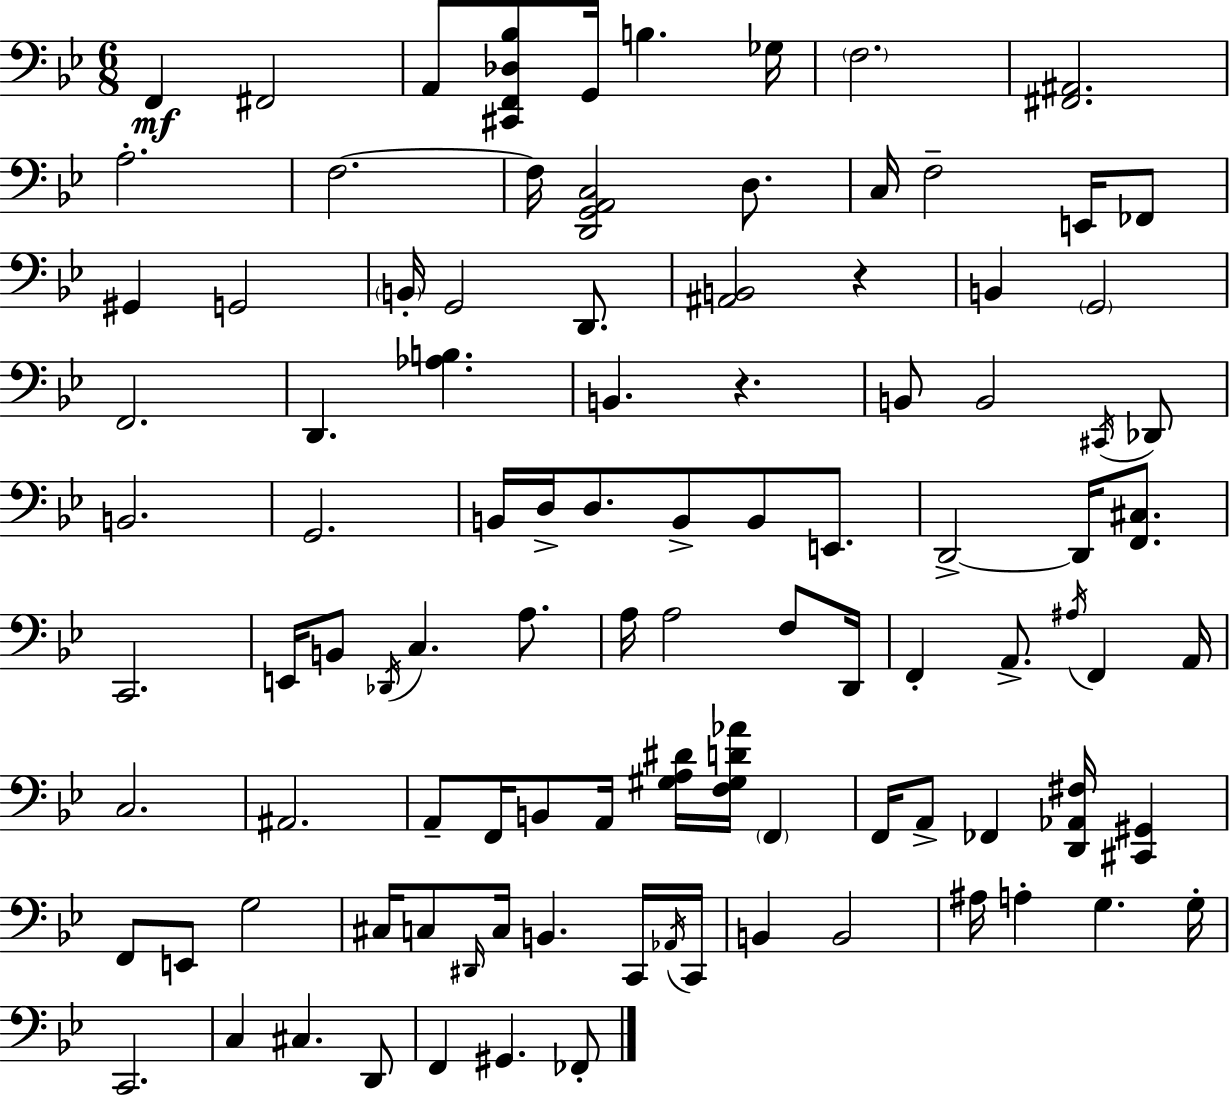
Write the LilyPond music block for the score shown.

{
  \clef bass
  \numericTimeSignature
  \time 6/8
  \key g \minor
  f,4\mf fis,2 | a,8 <cis, f, des bes>8 g,16 b4. ges16 | \parenthesize f2. | <fis, ais,>2. | \break a2.-. | f2.~ | f16 <d, g, a, c>2 d8. | c16 f2-- e,16 fes,8 | \break gis,4 g,2 | \parenthesize b,16-. g,2 d,8. | <ais, b,>2 r4 | b,4 \parenthesize g,2 | \break f,2. | d,4. <aes b>4. | b,4. r4. | b,8 b,2 \acciaccatura { cis,16 } des,8 | \break b,2. | g,2. | b,16 d16-> d8. b,8-> b,8 e,8. | d,2->~ d,16 <f, cis>8. | \break c,2. | e,16 b,8 \acciaccatura { des,16 } c4. a8. | a16 a2 f8 d,16 | f,4-. a,8.-> \acciaccatura { ais16 } f,4 a,16 | \break c2. | ais,2. | a,8-- f,16 b,8 a,16 <gis a dis'>16 <f gis d' aes'>16 \parenthesize f,4 | f,16 a,8-> fes,4 <d, aes, fis>16 <cis, gis,>4 | \break f,8 e,8 g2 | cis16 c8 \grace { dis,16 } c16 b,4. c,16 \acciaccatura { aes,16 } c,16 | b,4 b,2 | ais16 a4-. g4. g16-. | \break c,2. | c4 cis4. d,8 | f,4 gis,4. fes,8-. | \bar "|."
}